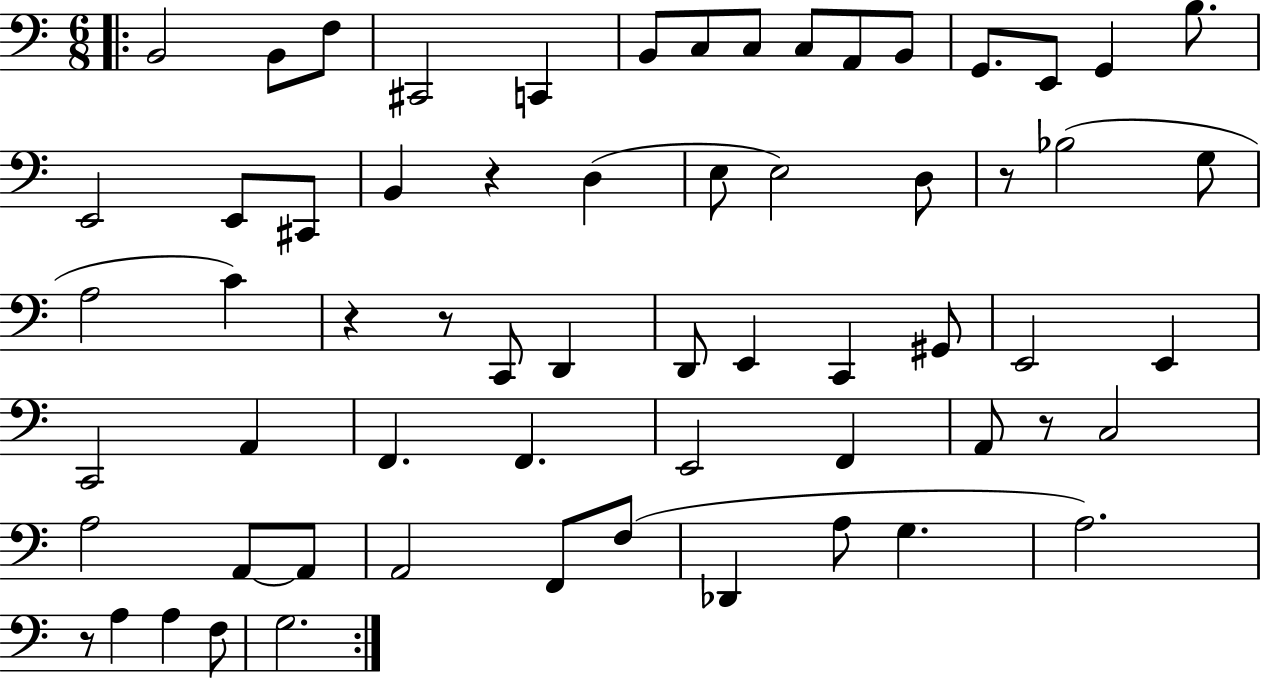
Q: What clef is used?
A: bass